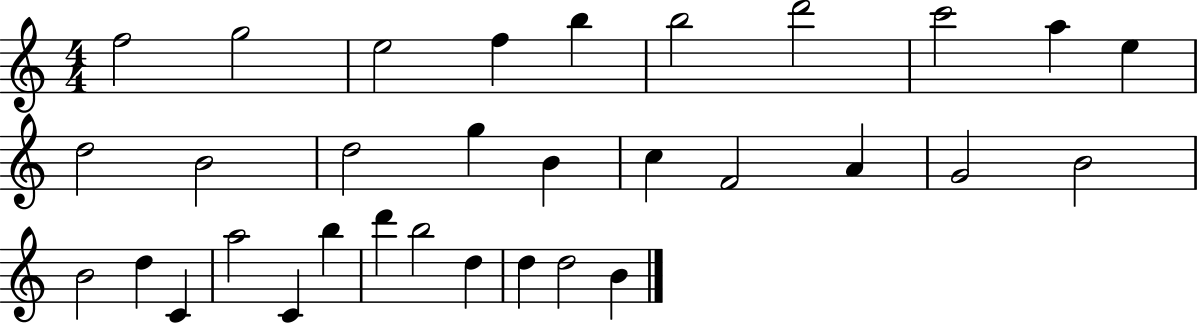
X:1
T:
M:4/4
L:1/8
K:C
f4 g4 | e4 f2 b2 | b4 d'4 | c'4 a2 e2 |
d4 B4 | d4 g2 B2 | c2 F4 A2 | G4 B4 |
B4 d2 C2 | a4 C2 b2 | d'2 b4 d2 | d2 d4 B2 |]